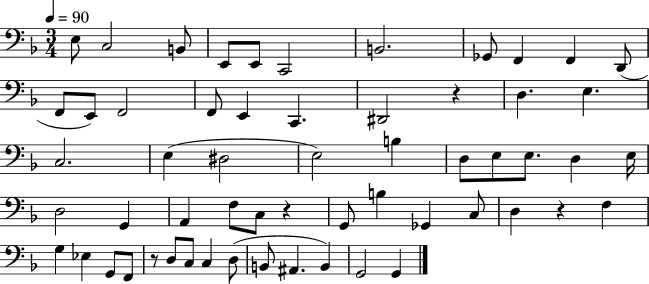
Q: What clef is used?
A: bass